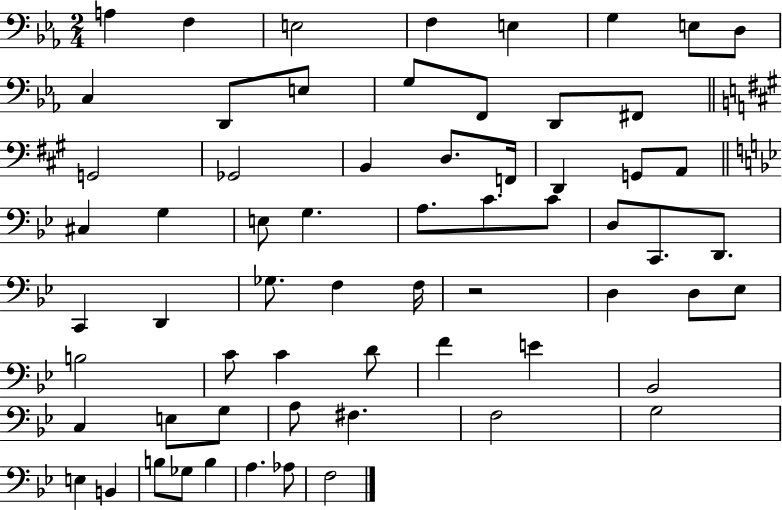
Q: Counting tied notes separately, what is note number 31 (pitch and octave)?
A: D3